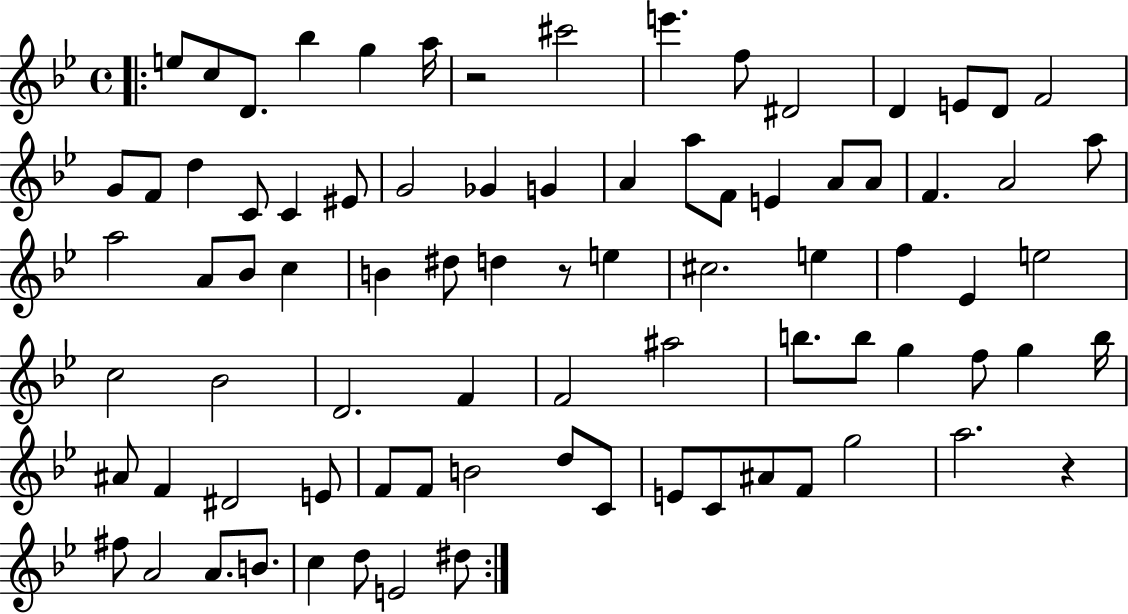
E5/e C5/e D4/e. Bb5/q G5/q A5/s R/h C#6/h E6/q. F5/e D#4/h D4/q E4/e D4/e F4/h G4/e F4/e D5/q C4/e C4/q E#4/e G4/h Gb4/q G4/q A4/q A5/e F4/e E4/q A4/e A4/e F4/q. A4/h A5/e A5/h A4/e Bb4/e C5/q B4/q D#5/e D5/q R/e E5/q C#5/h. E5/q F5/q Eb4/q E5/h C5/h Bb4/h D4/h. F4/q F4/h A#5/h B5/e. B5/e G5/q F5/e G5/q B5/s A#4/e F4/q D#4/h E4/e F4/e F4/e B4/h D5/e C4/e E4/e C4/e A#4/e F4/e G5/h A5/h. R/q F#5/e A4/h A4/e. B4/e. C5/q D5/e E4/h D#5/e